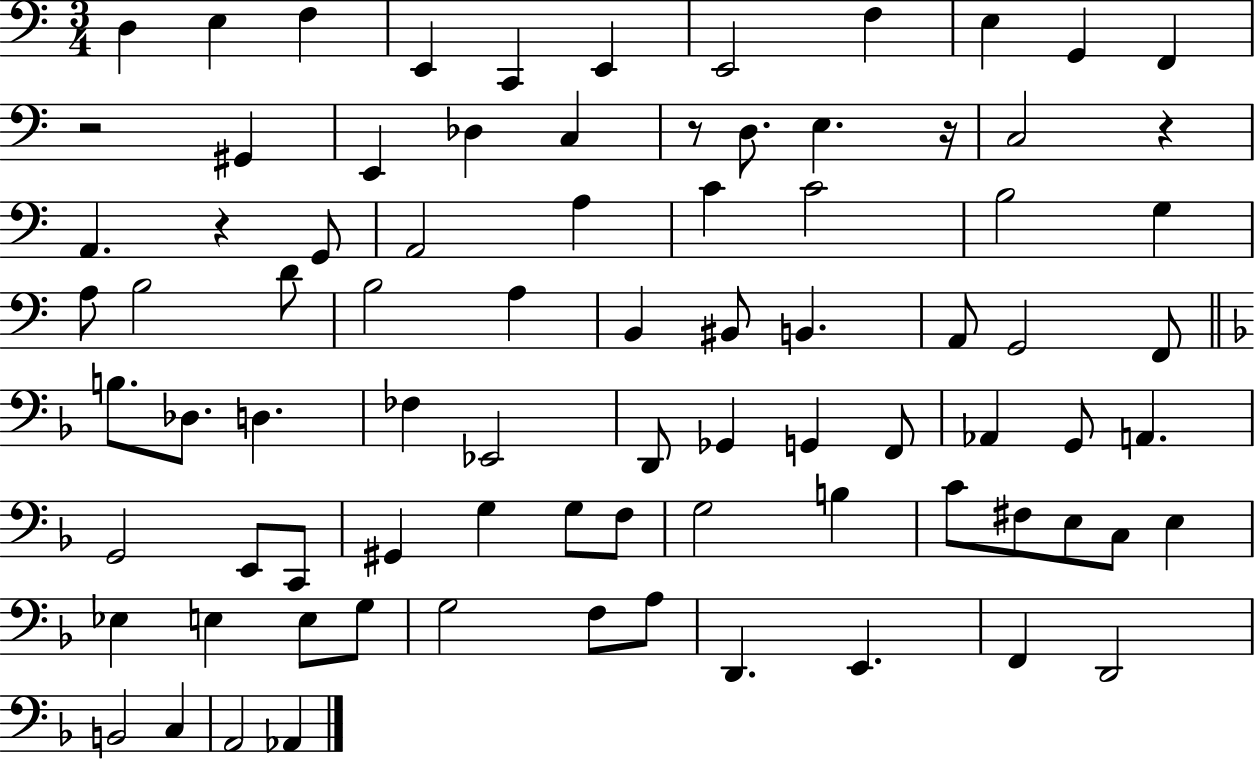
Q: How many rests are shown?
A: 5